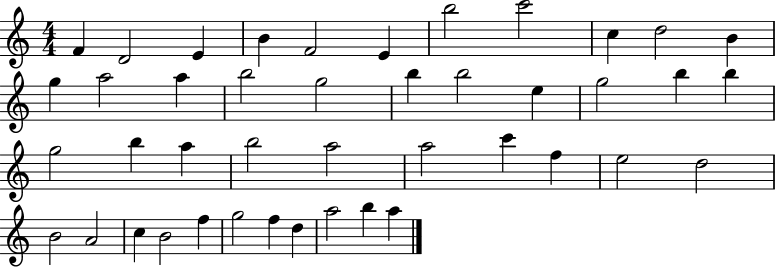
{
  \clef treble
  \numericTimeSignature
  \time 4/4
  \key c \major
  f'4 d'2 e'4 | b'4 f'2 e'4 | b''2 c'''2 | c''4 d''2 b'4 | \break g''4 a''2 a''4 | b''2 g''2 | b''4 b''2 e''4 | g''2 b''4 b''4 | \break g''2 b''4 a''4 | b''2 a''2 | a''2 c'''4 f''4 | e''2 d''2 | \break b'2 a'2 | c''4 b'2 f''4 | g''2 f''4 d''4 | a''2 b''4 a''4 | \break \bar "|."
}